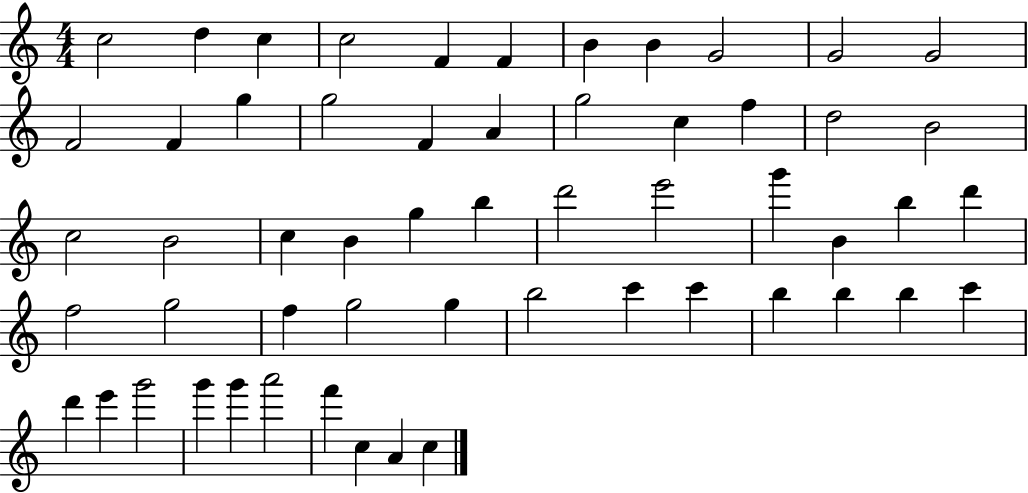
{
  \clef treble
  \numericTimeSignature
  \time 4/4
  \key c \major
  c''2 d''4 c''4 | c''2 f'4 f'4 | b'4 b'4 g'2 | g'2 g'2 | \break f'2 f'4 g''4 | g''2 f'4 a'4 | g''2 c''4 f''4 | d''2 b'2 | \break c''2 b'2 | c''4 b'4 g''4 b''4 | d'''2 e'''2 | g'''4 b'4 b''4 d'''4 | \break f''2 g''2 | f''4 g''2 g''4 | b''2 c'''4 c'''4 | b''4 b''4 b''4 c'''4 | \break d'''4 e'''4 g'''2 | g'''4 g'''4 a'''2 | f'''4 c''4 a'4 c''4 | \bar "|."
}